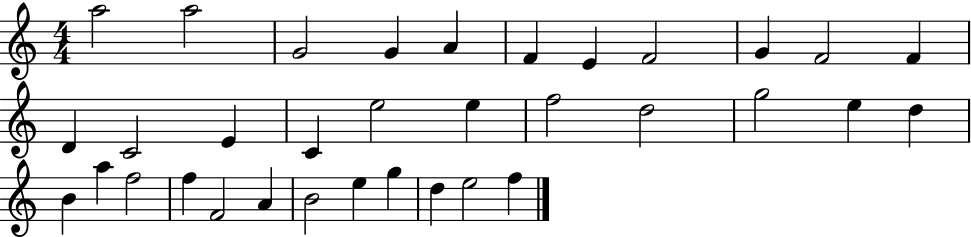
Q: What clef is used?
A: treble